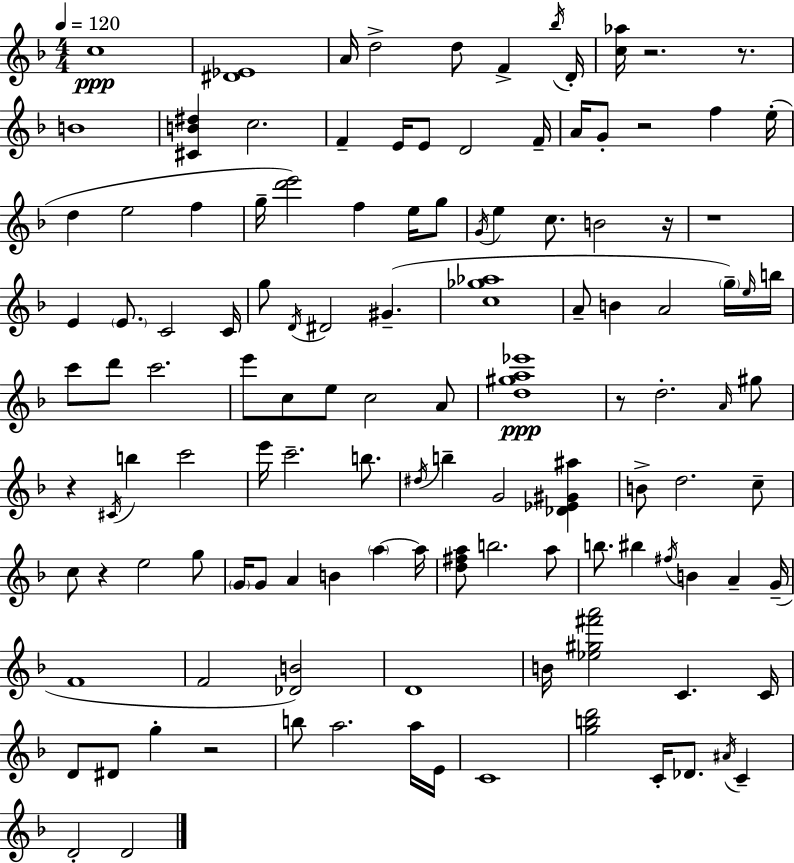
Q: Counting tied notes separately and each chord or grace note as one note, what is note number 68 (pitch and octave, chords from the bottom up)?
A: B5